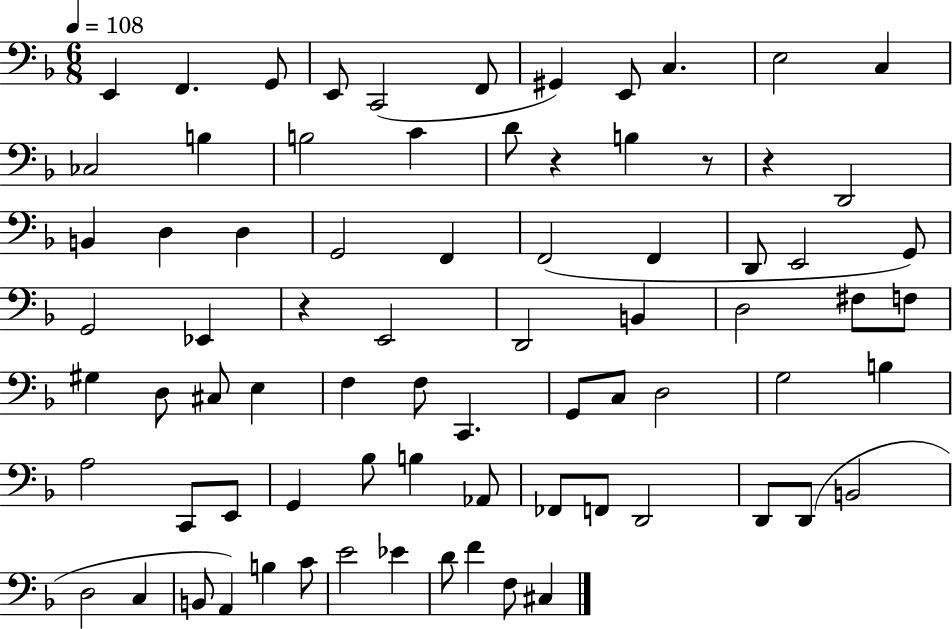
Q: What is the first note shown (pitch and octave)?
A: E2